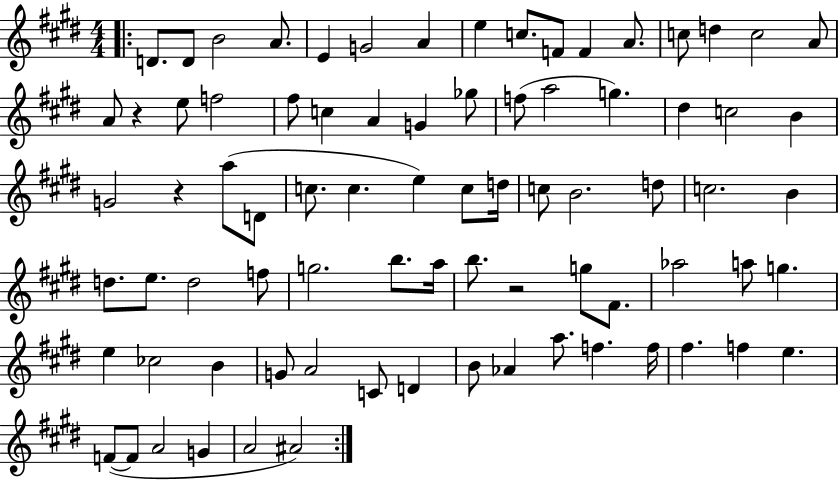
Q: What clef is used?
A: treble